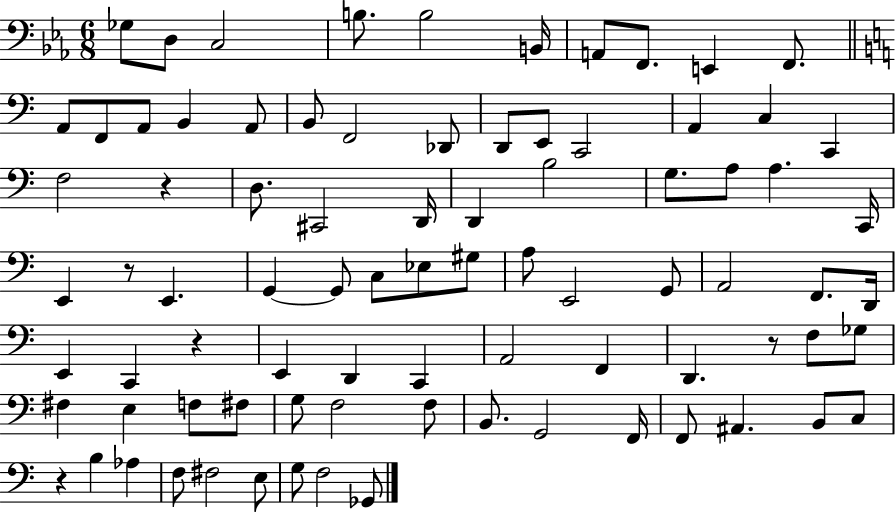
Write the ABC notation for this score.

X:1
T:
M:6/8
L:1/8
K:Eb clef=bass
_G, D, C,4 | =B,3/2 =B,4 =B,,/2 | =A,, F,,3/2 =E,,2 F,,3/2 ||
K:C clef=bass
A,, F,, A,, B,,2 A,, | B,, F,,4 _D,, | D,, E,, C,,4 | A,,2 C,2 C,,2 |
F,4 z2 | D,3/2 ^C,,4 D,,/2 | D,,2 B,4 | G,3/2 A, A,3 C,,/2 |
E,,2 z E,,3 | G,,2- G,, C, _E, ^G, | A, E,,4 G,, | A,,4 F,,3/2 D,,/2 |
E,,2 C,,2 z2 | E,,2 D,,2 C,,2 | A,,4 F,,2 | D,,3 z F, _G, |
^F,2 E,2 =F, ^F, | G, F,4 F, | B,,3/2 G,,4 F,,/2 | F,, ^A,,3 B,, C, |
z2 B,2 _A,2 | F, ^F,4 E, | G, F,4 _G,, |]